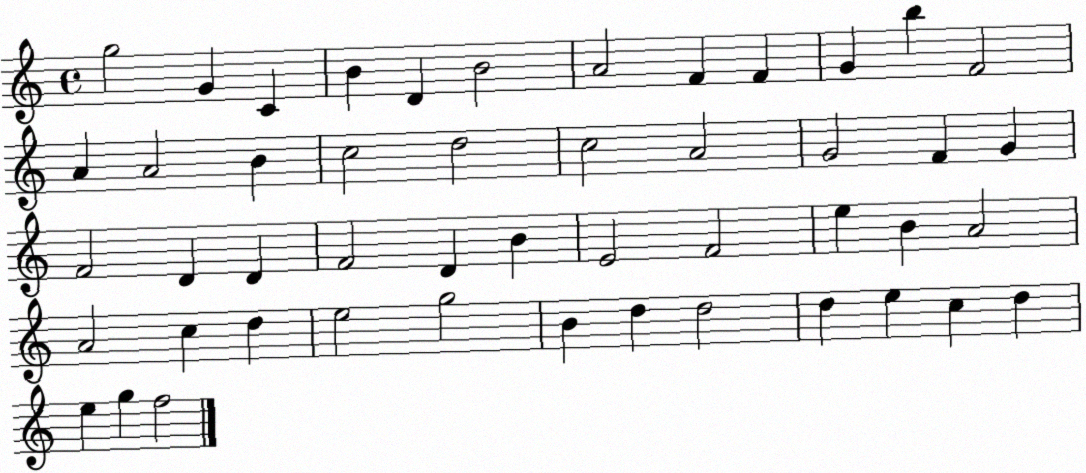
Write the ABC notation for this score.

X:1
T:
M:C
L:1/8
K:C
g4 G2 C2 | B2 D2 B4 | A4 F2 F2 | G2 b2 F4 |
A2 A4 B2 | c4 d4 | c4 A4 | G4 F2 G2 |
F4 D2 D2 | F4 D2 B2 | E4 F4 | e2 B2 A4 |
A4 c2 d2 | e4 g4 | B2 d2 d4 | d2 e2 c2 d2 |
e2 g2 f4 |]